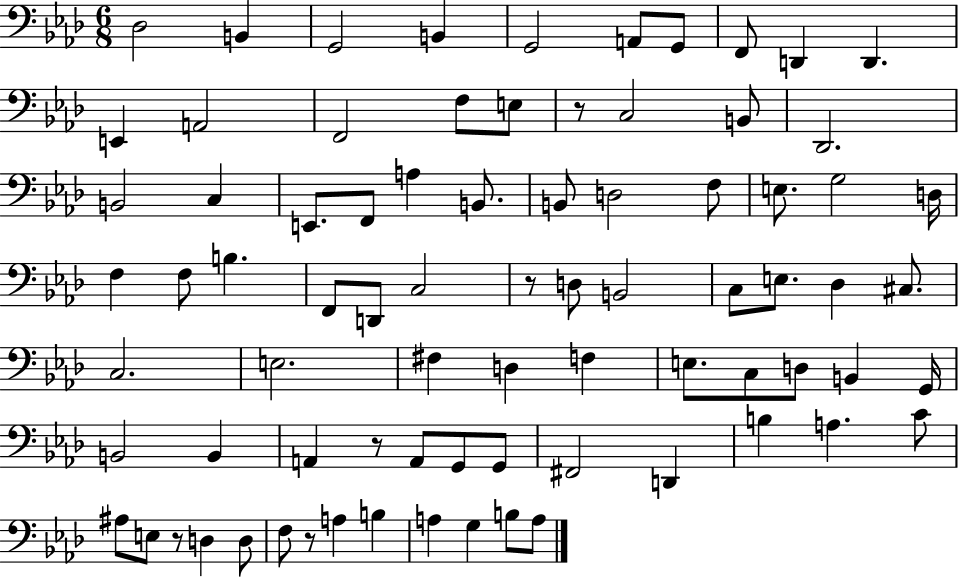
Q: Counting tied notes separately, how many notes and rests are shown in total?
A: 79